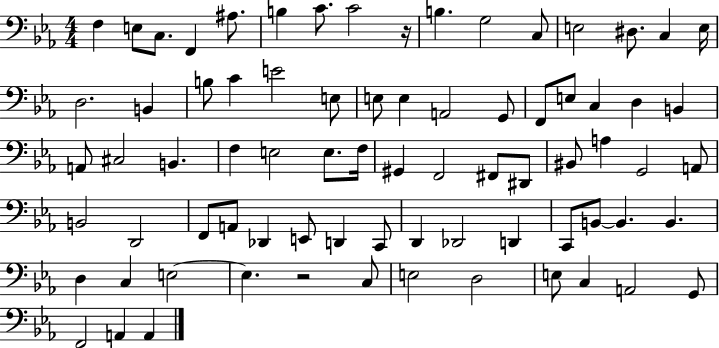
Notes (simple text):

F3/q E3/e C3/e. F2/q A#3/e. B3/q C4/e. C4/h R/s B3/q. G3/h C3/e E3/h D#3/e. C3/q E3/s D3/h. B2/q B3/e C4/q E4/h E3/e E3/e E3/q A2/h G2/e F2/e E3/e C3/q D3/q B2/q A2/e C#3/h B2/q. F3/q E3/h E3/e. F3/s G#2/q F2/h F#2/e D#2/e B#2/e A3/q G2/h A2/e B2/h D2/h F2/e A2/e Db2/q E2/e D2/q C2/e D2/q Db2/h D2/q C2/e B2/e B2/q. B2/q. D3/q C3/q E3/h E3/q. R/h C3/e E3/h D3/h E3/e C3/q A2/h G2/e F2/h A2/q A2/q